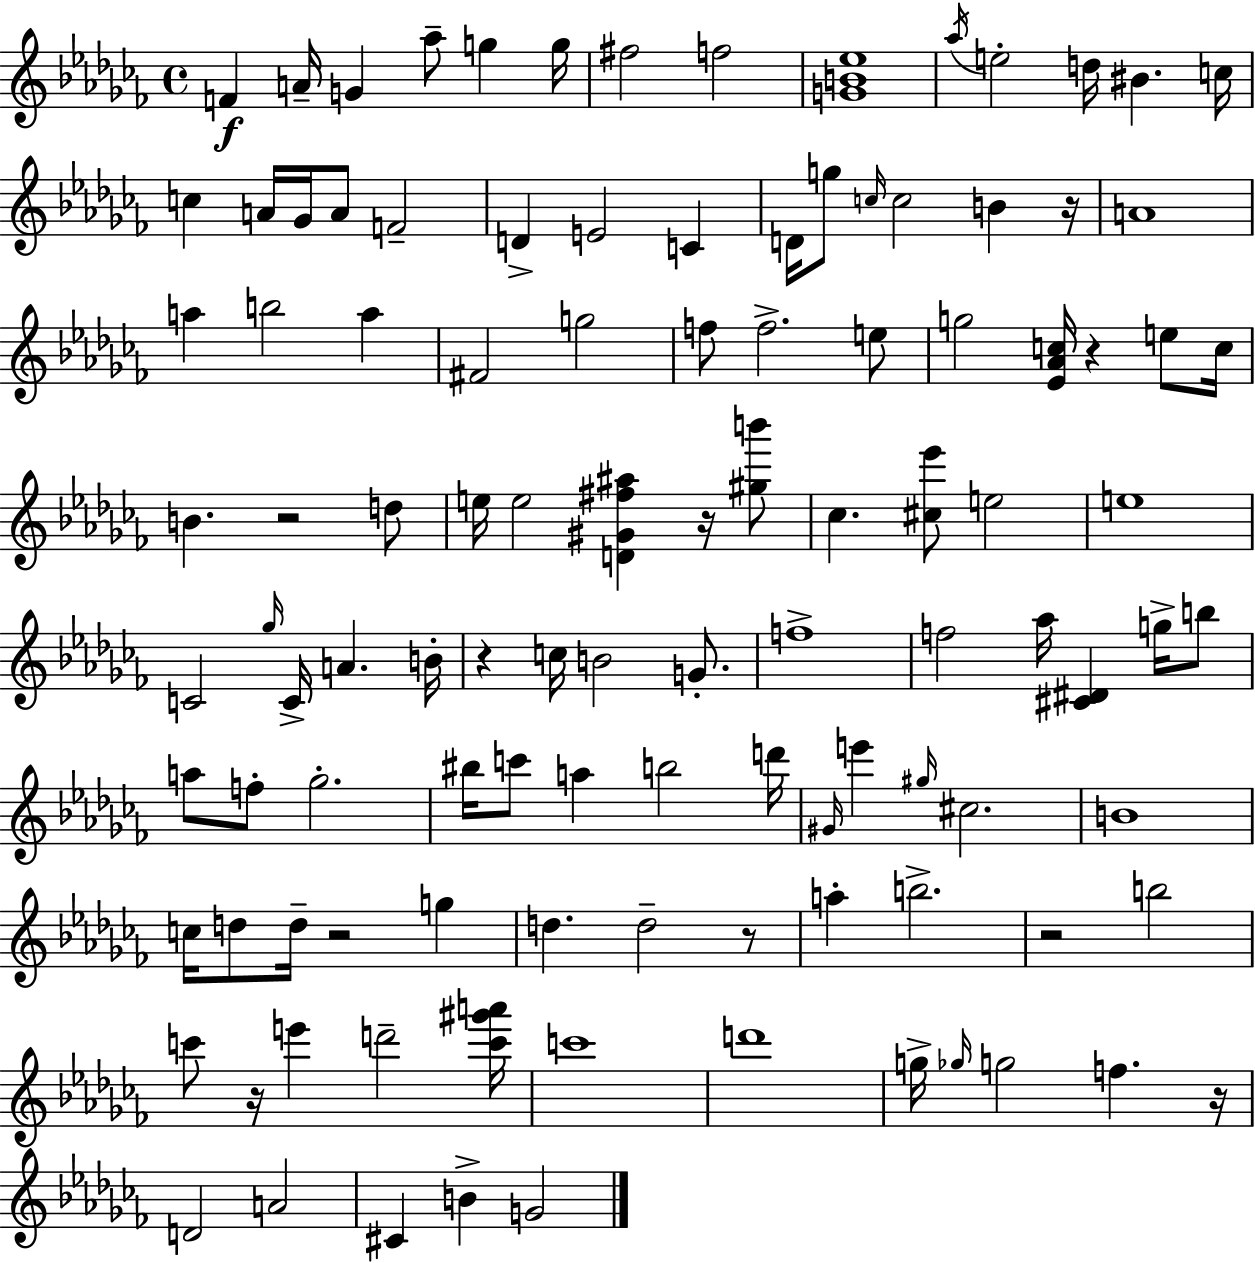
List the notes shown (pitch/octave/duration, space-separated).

F4/q A4/s G4/q Ab5/e G5/q G5/s F#5/h F5/h [G4,B4,Eb5]/w {Ab5/s} E5/h D5/s B#4/q. C5/s C5/q A4/s Gb4/s A4/e F4/h D4/q E4/h C4/q D4/s G5/e {C5/s} C5/h B4/q R/s A4/w A5/q B5/h A5/q F#4/h G5/h F5/e F5/h. E5/e G5/h [Eb4,Ab4,C5]/s R/q E5/e C5/s B4/q. R/h D5/e E5/s E5/h [D4,G#4,F#5,A#5]/q R/s [G#5,B6]/e Cb5/q. [C#5,Eb6]/e E5/h E5/w C4/h {Gb5/s} C4/s A4/q. B4/s R/q C5/s B4/h G4/e. F5/w F5/h Ab5/s [C#4,D#4]/q G5/s B5/e A5/e F5/e Gb5/h. B#5/s C6/e A5/q B5/h D6/s {G#4/s} E6/q {G#5/s} C#5/h. B4/w C5/s D5/e D5/s R/h G5/q D5/q. D5/h R/e A5/q B5/h. R/h B5/h C6/e R/s E6/q D6/h [C6,G#6,A6]/s C6/w D6/w G5/s {Gb5/s} G5/h F5/q. R/s D4/h A4/h C#4/q B4/q G4/h